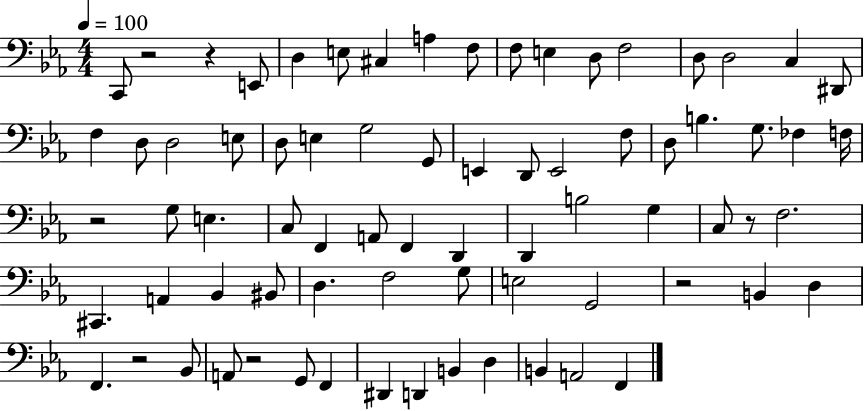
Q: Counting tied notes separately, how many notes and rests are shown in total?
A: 74